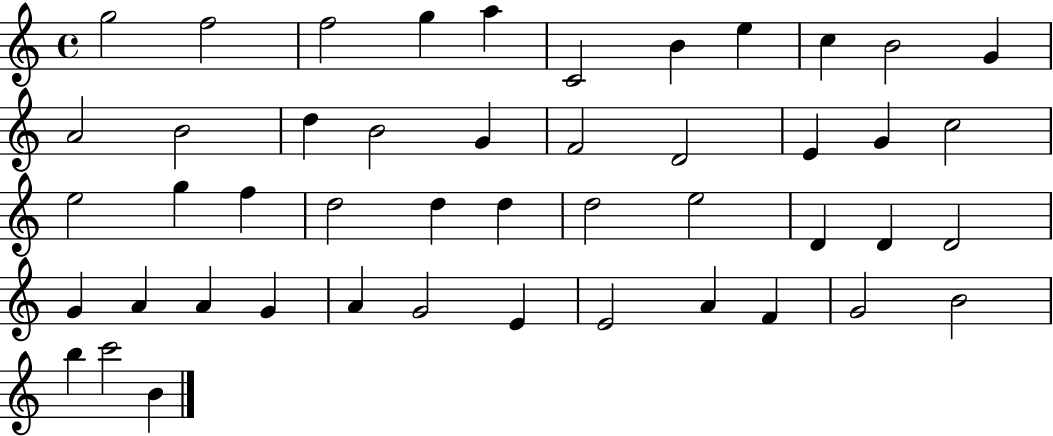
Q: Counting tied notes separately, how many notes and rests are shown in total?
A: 47